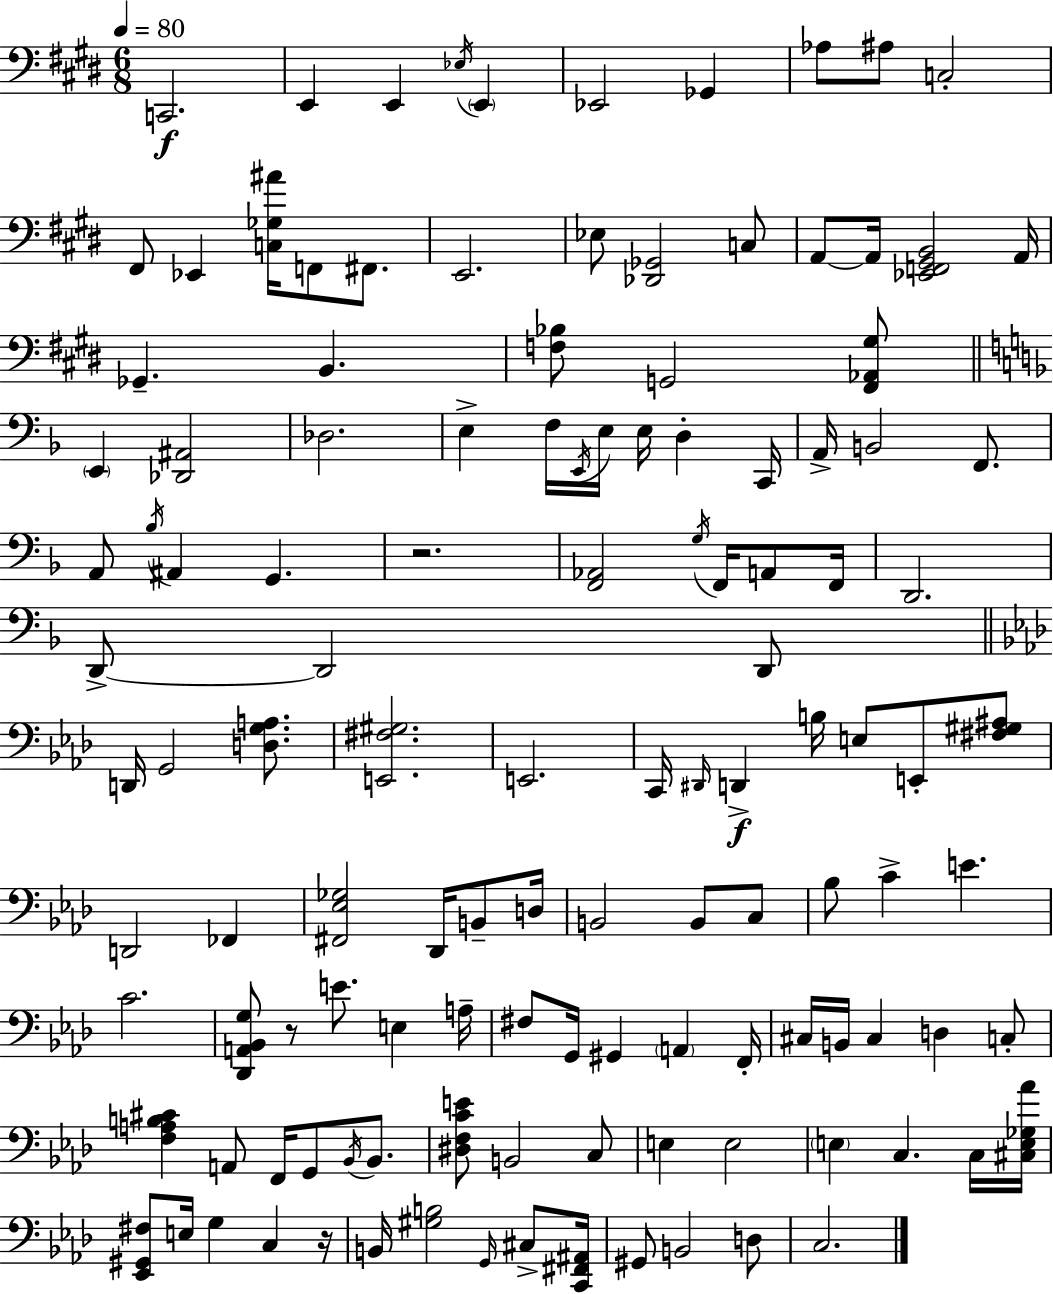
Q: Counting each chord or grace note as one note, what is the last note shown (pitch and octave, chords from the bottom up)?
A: C3